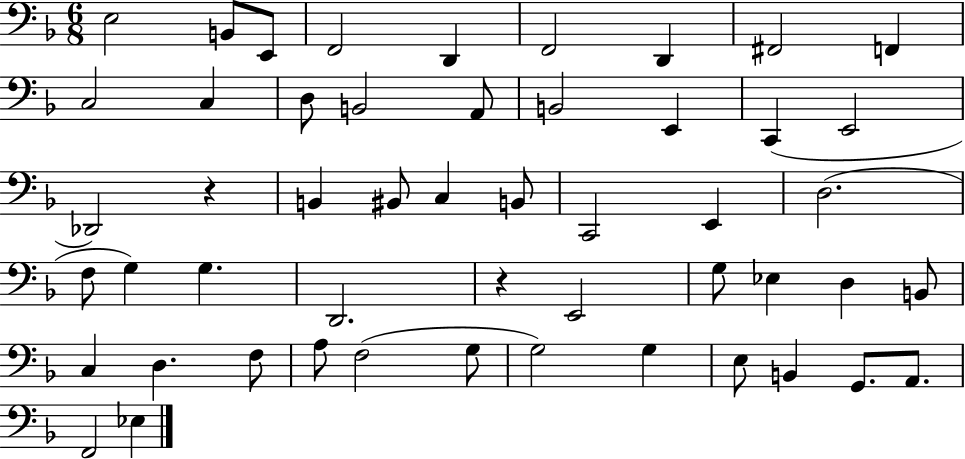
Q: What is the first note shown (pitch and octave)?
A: E3